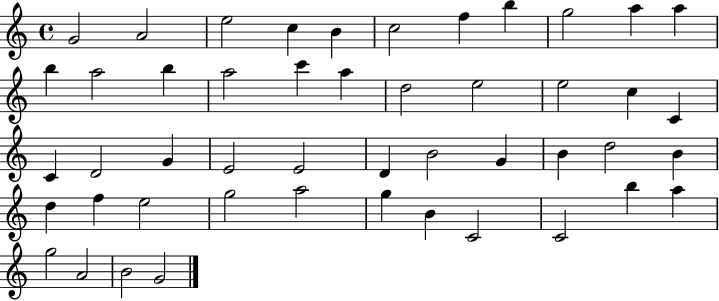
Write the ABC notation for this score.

X:1
T:
M:C
L:1/8
K:C
G4 A4 | e4 c2 B2 | c4 f2 b2 | g4 a2 a2 |
b2 a4 b2 | a4 c'2 a2 | d4 e4 | e4 c2 C2 |
C2 D4 G2 | E4 E4 | D2 B4 G2 | B2 d4 B2 |
d2 f2 e4 | g4 a4 | g2 B2 C4 | C4 b2 a2 |
g4 A4 | B4 G4 |]